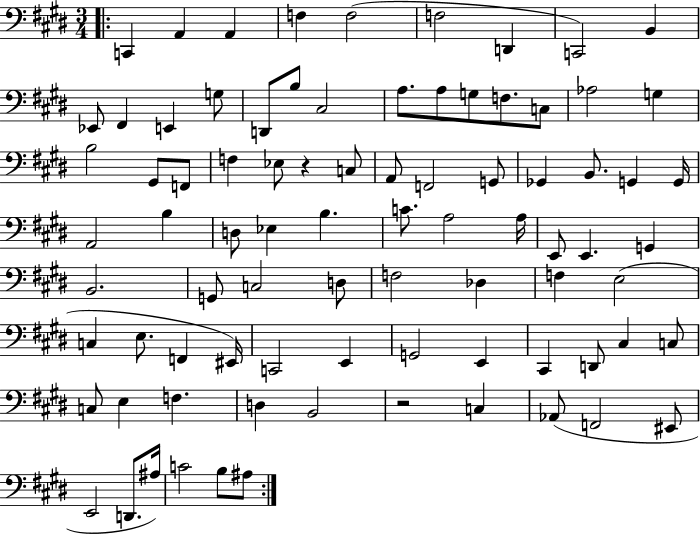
C2/q A2/q A2/q F3/q F3/h F3/h D2/q C2/h B2/q Eb2/e F#2/q E2/q G3/e D2/e B3/e C#3/h A3/e. A3/e G3/e F3/e. C3/e Ab3/h G3/q B3/h G#2/e F2/e F3/q Eb3/e R/q C3/e A2/e F2/h G2/e Gb2/q B2/e. G2/q G2/s A2/h B3/q D3/e Eb3/q B3/q. C4/e. A3/h A3/s E2/e E2/q. G2/q B2/h. G2/e C3/h D3/e F3/h Db3/q F3/q E3/h C3/q E3/e. F2/q E#2/s C2/h E2/q G2/h E2/q C#2/q D2/e C#3/q C3/e C3/e E3/q F3/q. D3/q B2/h R/h C3/q Ab2/e F2/h E#2/e E2/h D2/e. A#3/s C4/h B3/e A#3/e